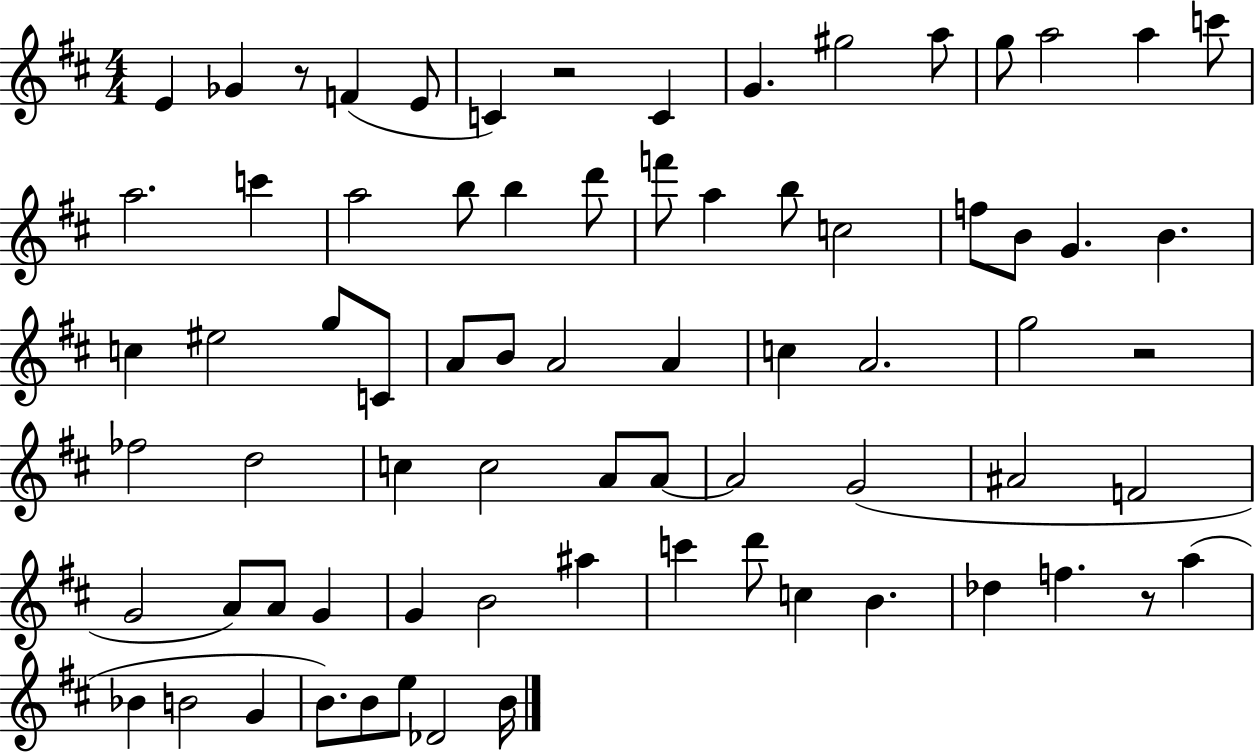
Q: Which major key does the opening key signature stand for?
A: D major